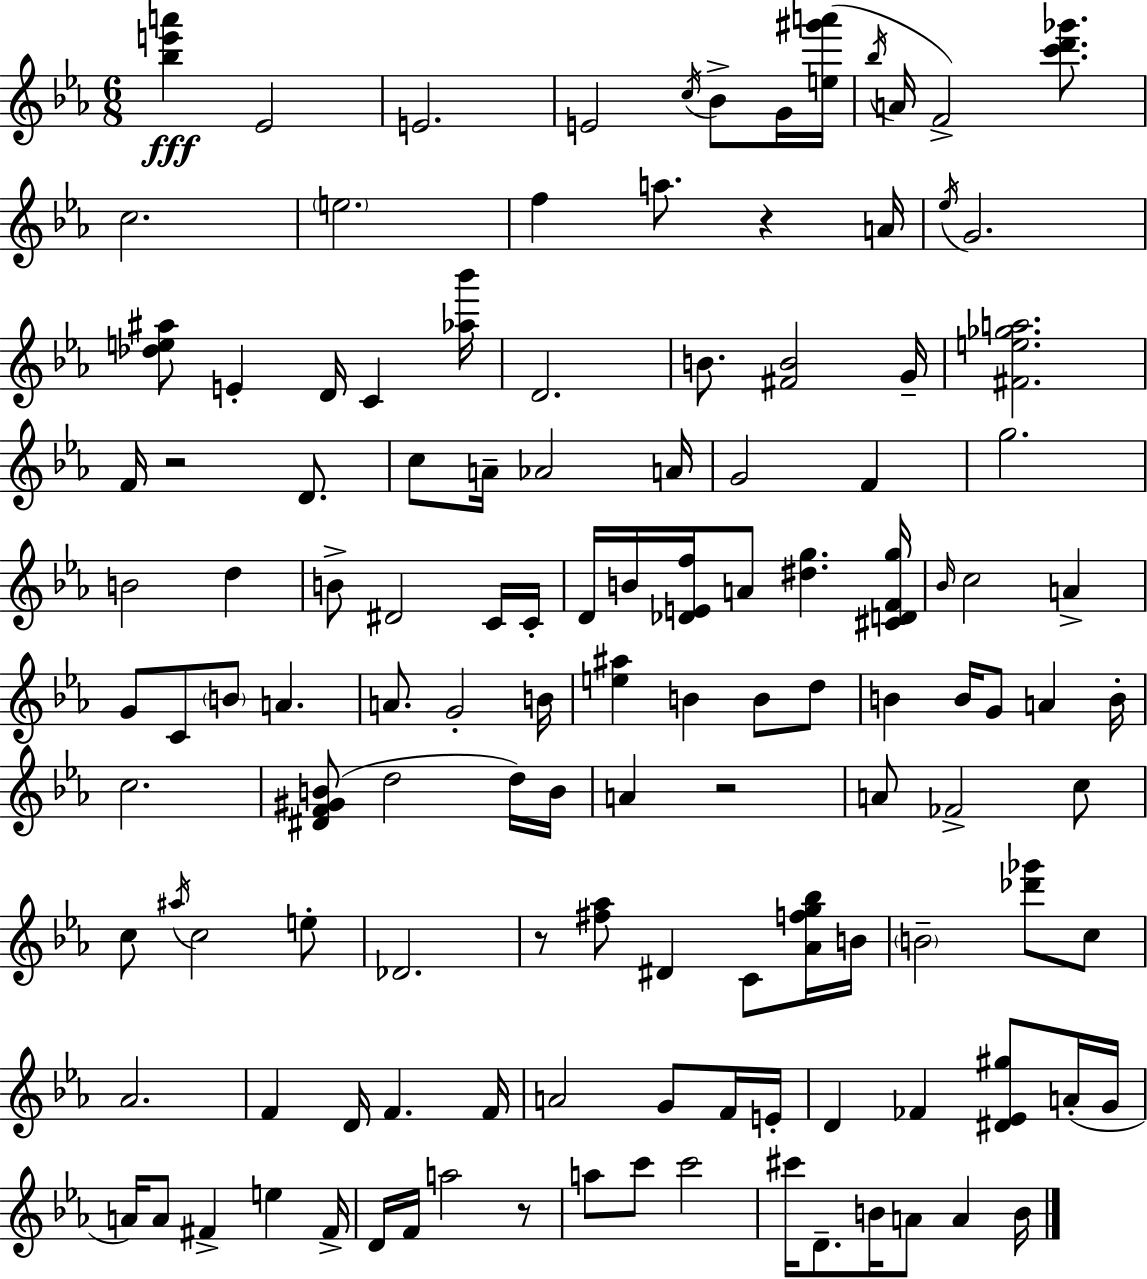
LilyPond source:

{
  \clef treble
  \numericTimeSignature
  \time 6/8
  \key c \minor
  <bes'' e''' a'''>4\fff ees'2 | e'2. | e'2 \acciaccatura { c''16 } bes'8-> g'16 <e'' gis''' a'''>16( | \acciaccatura { bes''16 } a'16 f'2->) <c''' d''' ges'''>8. | \break c''2. | \parenthesize e''2. | f''4 a''8. r4 a'16 | \acciaccatura { ees''16 } g'2. | \break <des'' e'' ais''>8 e'4-. d'16 c'4 <aes'' bes'''>16 | d'2. | b'8. <fis' b'>2 g'16-- | <fis' e'' ges'' a''>2. | \break f'16 r2 d'8. | c''8 a'16-- aes'2 a'16 | g'2 f'4 | g''2. | \break b'2 d''4 | b'8-> dis'2 c'16 c'16-. | d'16 b'16 <des' e' f''>16 a'8 <dis'' g''>4. <cis' d' f' g''>16 | \grace { bes'16 } c''2 a'4-> | \break g'8 c'8 \parenthesize b'8 a'4. | a'8. g'2-. b'16 | <e'' ais''>4 b'4 b'8 d''8 | b'4 b'16 g'8 a'4 b'16-. | \break c''2. | <dis' f' gis' b'>8( d''2 d''16) b'16 | a'4 r2 | a'8 fes'2-> c''8 | \break c''8 \acciaccatura { ais''16 } c''2 e''8-. | des'2. | r8 <fis'' aes''>8 dis'4 c'8 <aes' f'' g'' bes''>16 b'16 | \parenthesize b'2-- <des''' ges'''>8 c''8 | \break aes'2. | f'4 d'16 f'4. f'16 | a'2 g'8 f'16 e'16-. | d'4 fes'4 <dis' ees' gis''>8 a'16-.( g'16 | \break a'16) a'8 fis'4-> e''4 fis'16-> | d'16 f'16 a''2 r8 | a''8 c'''8 c'''2 | cis'''16 d'8.-- b'16 a'8 a'4 b'16 | \break \bar "|."
}